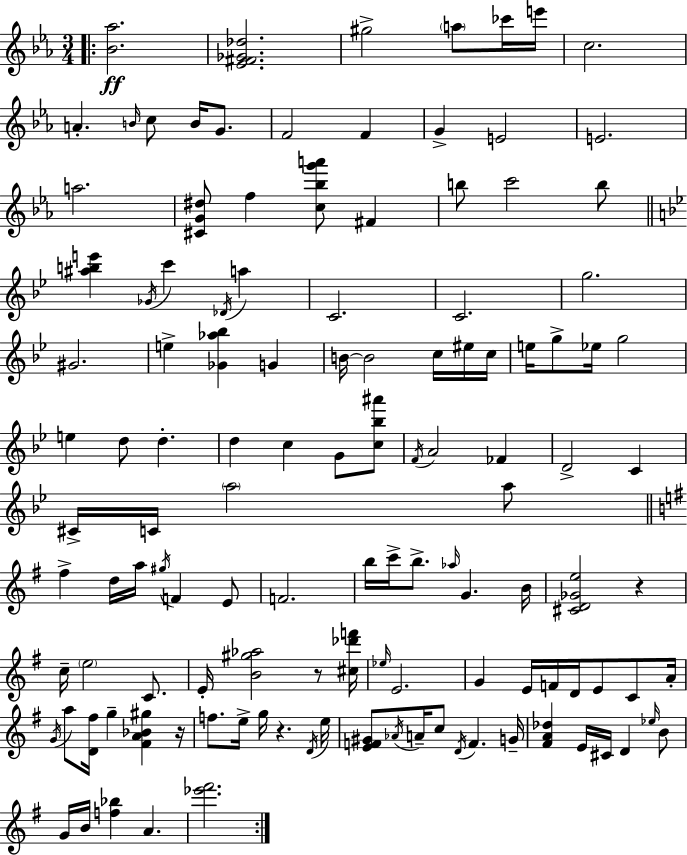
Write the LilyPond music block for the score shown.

{
  \clef treble
  \numericTimeSignature
  \time 3/4
  \key ees \major
  \repeat volta 2 { \bar ".|:" <bes' aes''>2.\ff | <ees' fis' ges' des''>2. | gis''2-> \parenthesize a''8 ces'''16 e'''16 | c''2. | \break a'4.-. \grace { b'16 } c''8 b'16 g'8. | f'2 f'4 | g'4-> e'2 | e'2. | \break a''2. | <cis' g' dis''>8 f''4 <c'' bes'' g''' a'''>8 fis'4 | b''8 c'''2 b''8 | \bar "||" \break \key bes \major <ais'' b'' e'''>4 \acciaccatura { ges'16 } c'''4 \acciaccatura { des'16 } a''4 | c'2. | c'2. | g''2. | \break gis'2. | e''4-> <ges' aes'' bes''>4 g'4 | b'16~ b'2 c''16 eis''16 c''16 | e''16 g''8-> ees''16 g''2 | \break e''4 d''8 d''4.-. | d''4 c''4 g'8 <c'' bes'' ais'''>8 | \acciaccatura { f'16 } a'2 fes'4 | d'2-> c'4 | \break cis'16-> c'16 \parenthesize a''2 a''8 | \bar "||" \break \key e \minor fis''4-> d''16 a''16 \acciaccatura { gis''16 } f'4 e'8 | f'2. | b''16 c'''16-> b''8.-> \grace { aes''16 } g'4. b'16 | <cis' d' ges' e''>2 r4 | \break c''16-- \parenthesize e''2 c'8. | e'16-. <b' gis'' aes''>2 r8 <cis'' des''' f'''>16 | \grace { ees''16 } e'2. | g'4 e'16 f'16 d'16 e'8 c'8 a'16-. | \break \acciaccatura { g'16 } a''8 <d' fis''>16 g''4-- <fis' a' bes' gis''>4 r16 | f''8. e''16-> g''16 r4. \acciaccatura { d'16 } e''16 | <e' f' gis'>8 \acciaccatura { aes'16 } a'16-- c''8 \acciaccatura { d'16 } f'4. g'16-- | <fis' a' des''>4 e'16 cis'16 d'4 \grace { ees''16 } b'8 | \break g'16 b'16 <f'' bes''>4 a'4. | <ees''' fis'''>2. | }
}